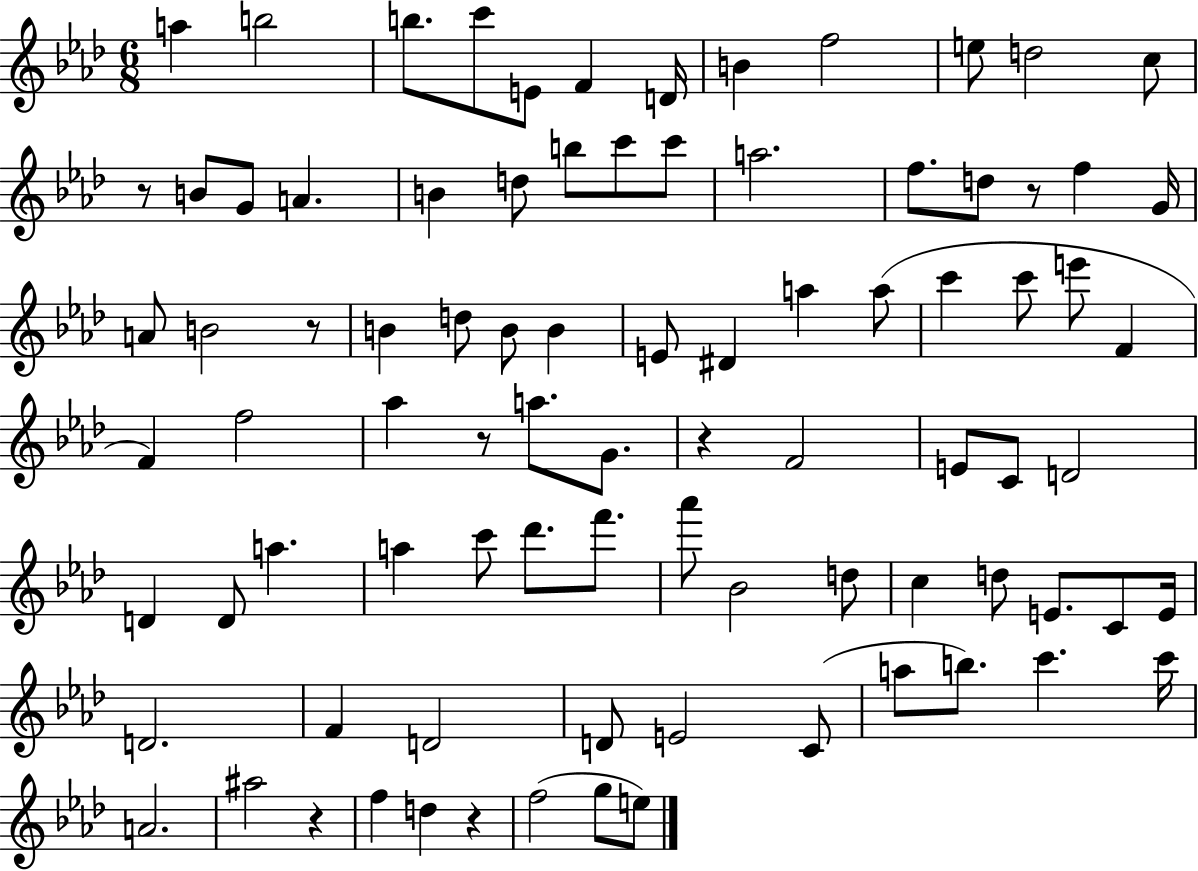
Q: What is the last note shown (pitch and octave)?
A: E5